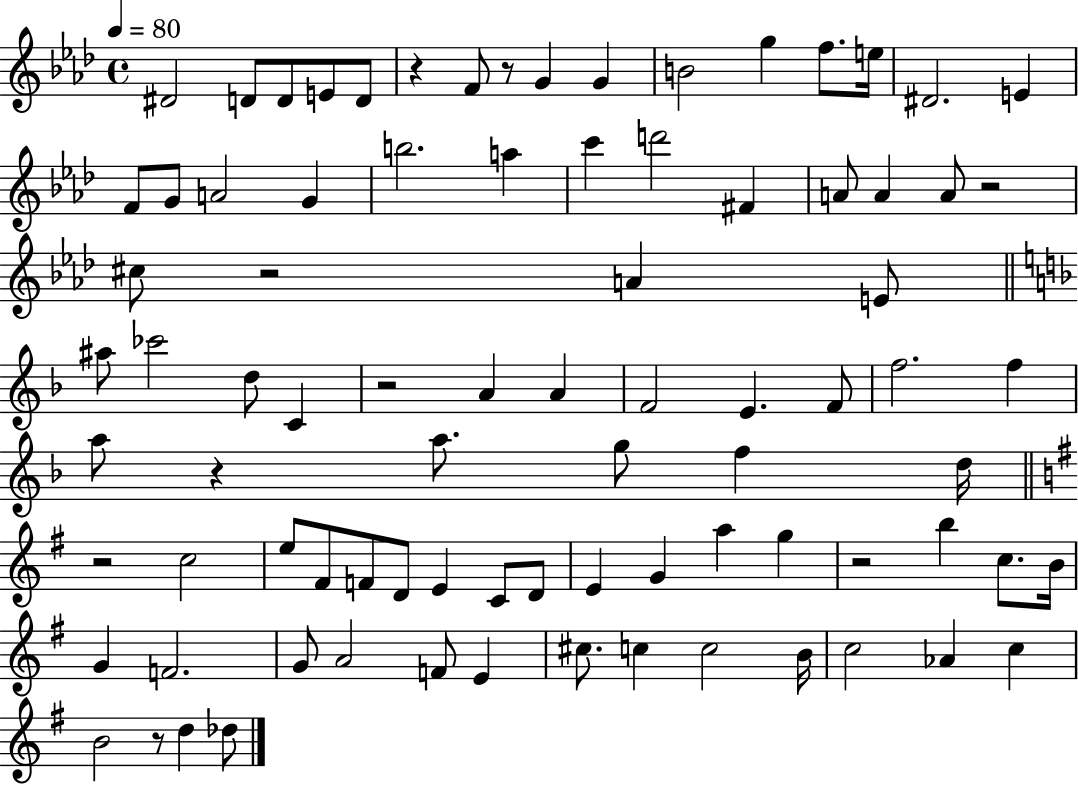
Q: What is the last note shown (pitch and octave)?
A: Db5